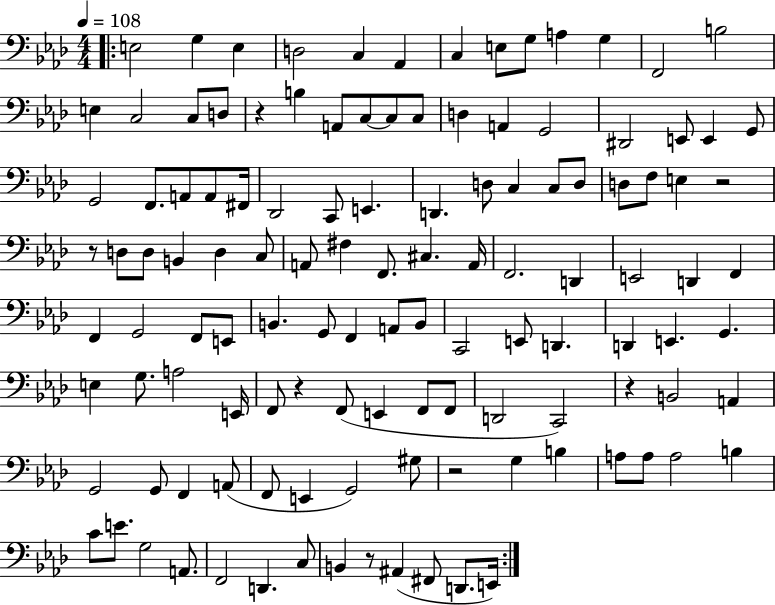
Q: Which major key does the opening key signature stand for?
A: Ab major